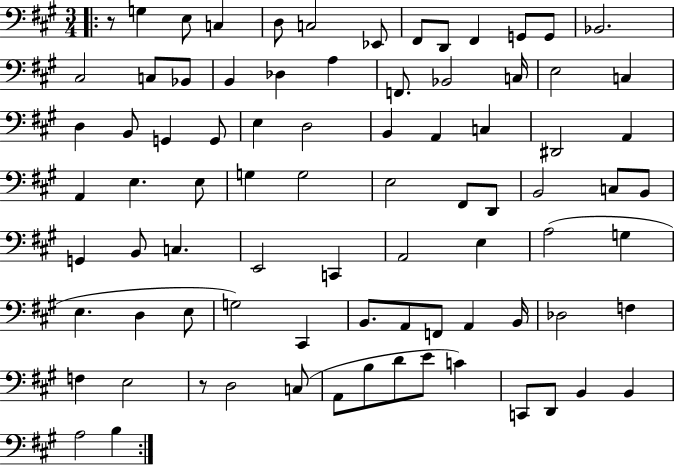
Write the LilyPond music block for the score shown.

{
  \clef bass
  \numericTimeSignature
  \time 3/4
  \key a \major
  \repeat volta 2 { \bar ".|:" r8 g4 e8 c4 | d8 c2 ees,8 | fis,8 d,8 fis,4 g,8 g,8 | bes,2. | \break cis2 c8 bes,8 | b,4 des4 a4 | f,8. bes,2 c16 | e2 c4 | \break d4 b,8 g,4 g,8 | e4 d2 | b,4 a,4 c4 | dis,2 a,4 | \break a,4 e4. e8 | g4 g2 | e2 fis,8 d,8 | b,2 c8 b,8 | \break g,4 b,8 c4. | e,2 c,4 | a,2 e4 | a2( g4 | \break e4. d4 e8 | g2) cis,4 | b,8. a,8 f,8 a,4 b,16 | des2 f4 | \break f4 e2 | r8 d2 c8( | a,8 b8 d'8 e'8 c'4) | c,8 d,8 b,4 b,4 | \break a2 b4 | }
}